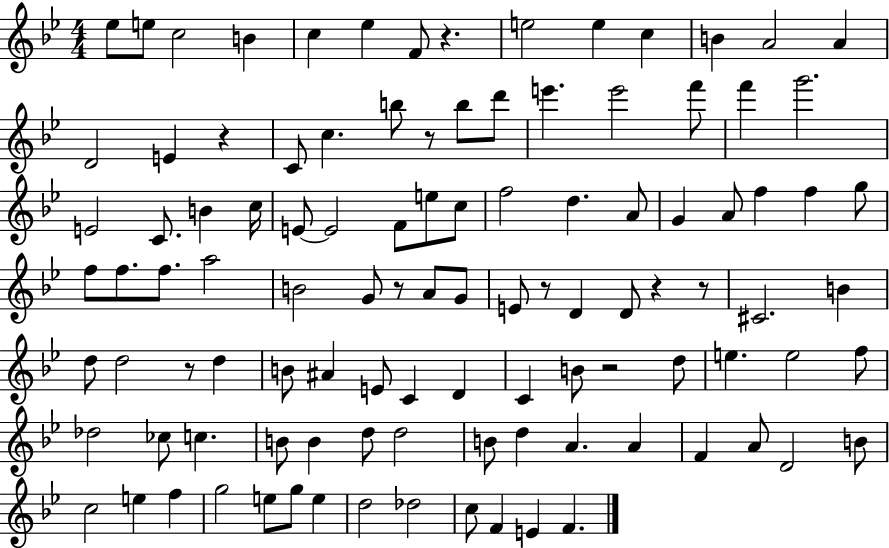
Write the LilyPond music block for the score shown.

{
  \clef treble
  \numericTimeSignature
  \time 4/4
  \key bes \major
  ees''8 e''8 c''2 b'4 | c''4 ees''4 f'8 r4. | e''2 e''4 c''4 | b'4 a'2 a'4 | \break d'2 e'4 r4 | c'8 c''4. b''8 r8 b''8 d'''8 | e'''4. e'''2 f'''8 | f'''4 g'''2. | \break e'2 c'8. b'4 c''16 | e'8~ e'2 f'8 e''8 c''8 | f''2 d''4. a'8 | g'4 a'8 f''4 f''4 g''8 | \break f''8 f''8. f''8. a''2 | b'2 g'8 r8 a'8 g'8 | e'8 r8 d'4 d'8 r4 r8 | cis'2. b'4 | \break d''8 d''2 r8 d''4 | b'8 ais'4 e'8 c'4 d'4 | c'4 b'8 r2 d''8 | e''4. e''2 f''8 | \break des''2 ces''8 c''4. | b'8 b'4 d''8 d''2 | b'8 d''4 a'4. a'4 | f'4 a'8 d'2 b'8 | \break c''2 e''4 f''4 | g''2 e''8 g''8 e''4 | d''2 des''2 | c''8 f'4 e'4 f'4. | \break \bar "|."
}